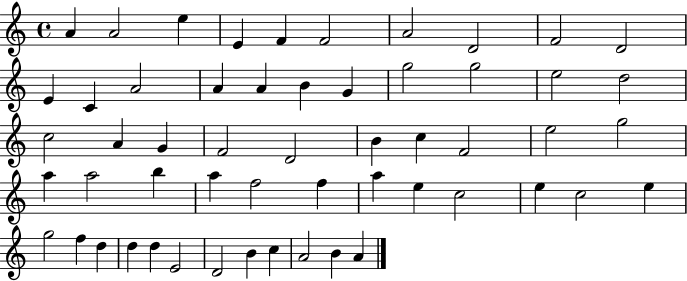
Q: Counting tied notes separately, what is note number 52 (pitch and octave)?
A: C5